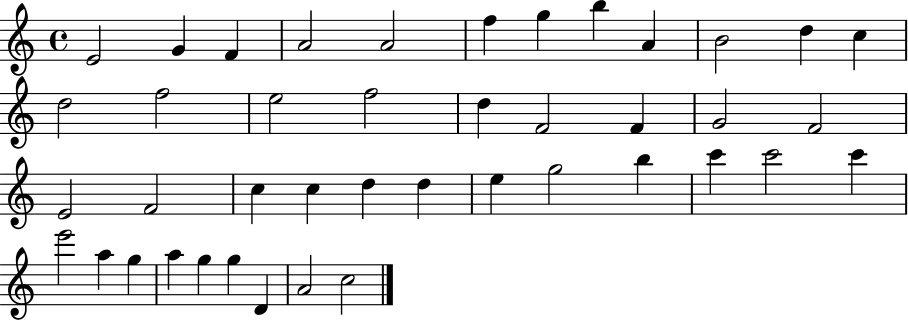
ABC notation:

X:1
T:
M:C
L:1/8
K:C
E4 G2 F2 | A4 A4 | f2 g2 b2 A2 | B4 d2 c2 |
d4 f4 | e4 f4 | d2 F4 F2 | G4 F4 |
E4 F4 | c2 c2 d2 d2 | e2 g4 b2 | c'2 c'4 c'2 |
e'4 a2 g2 | a2 g2 g2 D2 | A4 c4 |]